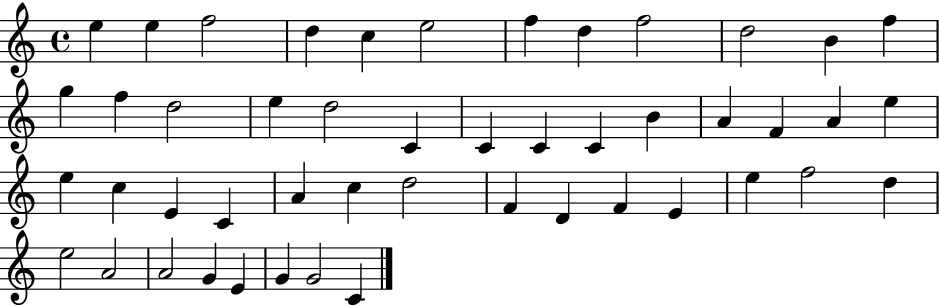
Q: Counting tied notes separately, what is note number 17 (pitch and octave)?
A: D5